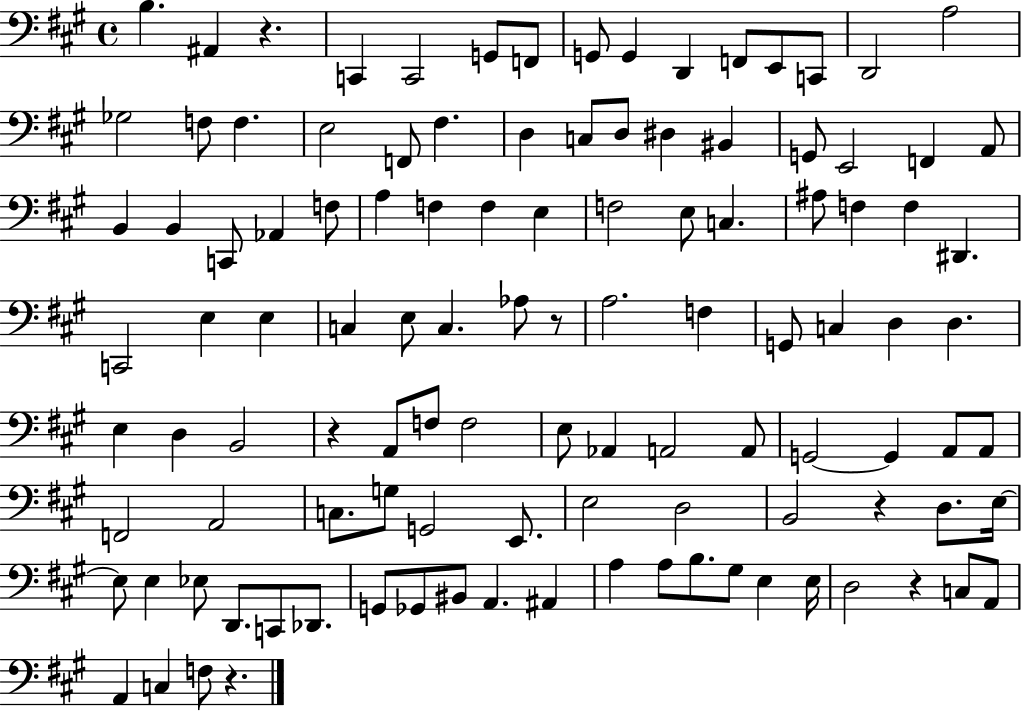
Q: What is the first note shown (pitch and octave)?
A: B3